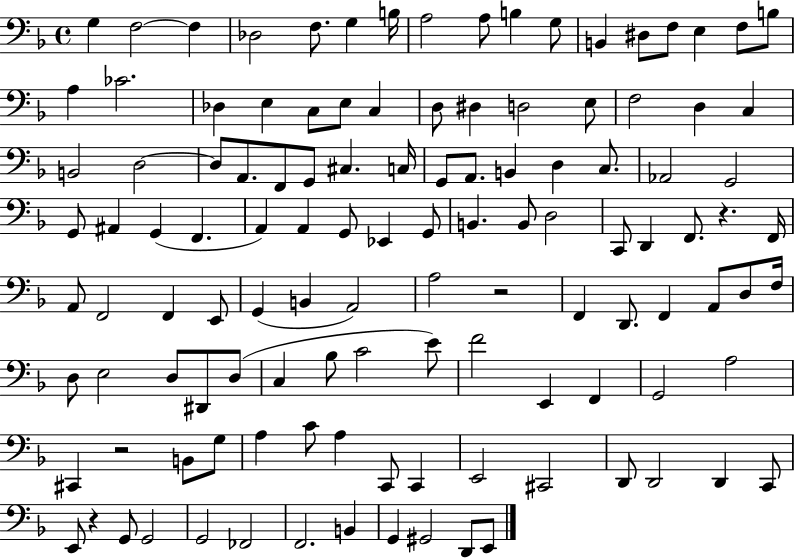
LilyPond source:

{
  \clef bass
  \time 4/4
  \defaultTimeSignature
  \key f \major
  g4 f2~ f4 | des2 f8. g4 b16 | a2 a8 b4 g8 | b,4 dis8 f8 e4 f8 b8 | \break a4 ces'2. | des4 e4 c8 e8 c4 | d8 dis4 d2 e8 | f2 d4 c4 | \break b,2 d2~ | d8 a,8. f,8 g,8 cis4. c16 | g,8 a,8. b,4 d4 c8. | aes,2 g,2 | \break g,8 ais,4 g,4( f,4. | a,4) a,4 g,8 ees,4 g,8 | b,4. b,8 d2 | c,8 d,4 f,8. r4. f,16 | \break a,8 f,2 f,4 e,8 | g,4( b,4 a,2) | a2 r2 | f,4 d,8. f,4 a,8 d8 f16 | \break d8 e2 d8 dis,8 d8( | c4 bes8 c'2 e'8) | f'2 e,4 f,4 | g,2 a2 | \break cis,4 r2 b,8 g8 | a4 c'8 a4 c,8 c,4 | e,2 cis,2 | d,8 d,2 d,4 c,8 | \break e,8 r4 g,8 g,2 | g,2 fes,2 | f,2. b,4 | g,4 gis,2 d,8 e,8 | \break \bar "|."
}